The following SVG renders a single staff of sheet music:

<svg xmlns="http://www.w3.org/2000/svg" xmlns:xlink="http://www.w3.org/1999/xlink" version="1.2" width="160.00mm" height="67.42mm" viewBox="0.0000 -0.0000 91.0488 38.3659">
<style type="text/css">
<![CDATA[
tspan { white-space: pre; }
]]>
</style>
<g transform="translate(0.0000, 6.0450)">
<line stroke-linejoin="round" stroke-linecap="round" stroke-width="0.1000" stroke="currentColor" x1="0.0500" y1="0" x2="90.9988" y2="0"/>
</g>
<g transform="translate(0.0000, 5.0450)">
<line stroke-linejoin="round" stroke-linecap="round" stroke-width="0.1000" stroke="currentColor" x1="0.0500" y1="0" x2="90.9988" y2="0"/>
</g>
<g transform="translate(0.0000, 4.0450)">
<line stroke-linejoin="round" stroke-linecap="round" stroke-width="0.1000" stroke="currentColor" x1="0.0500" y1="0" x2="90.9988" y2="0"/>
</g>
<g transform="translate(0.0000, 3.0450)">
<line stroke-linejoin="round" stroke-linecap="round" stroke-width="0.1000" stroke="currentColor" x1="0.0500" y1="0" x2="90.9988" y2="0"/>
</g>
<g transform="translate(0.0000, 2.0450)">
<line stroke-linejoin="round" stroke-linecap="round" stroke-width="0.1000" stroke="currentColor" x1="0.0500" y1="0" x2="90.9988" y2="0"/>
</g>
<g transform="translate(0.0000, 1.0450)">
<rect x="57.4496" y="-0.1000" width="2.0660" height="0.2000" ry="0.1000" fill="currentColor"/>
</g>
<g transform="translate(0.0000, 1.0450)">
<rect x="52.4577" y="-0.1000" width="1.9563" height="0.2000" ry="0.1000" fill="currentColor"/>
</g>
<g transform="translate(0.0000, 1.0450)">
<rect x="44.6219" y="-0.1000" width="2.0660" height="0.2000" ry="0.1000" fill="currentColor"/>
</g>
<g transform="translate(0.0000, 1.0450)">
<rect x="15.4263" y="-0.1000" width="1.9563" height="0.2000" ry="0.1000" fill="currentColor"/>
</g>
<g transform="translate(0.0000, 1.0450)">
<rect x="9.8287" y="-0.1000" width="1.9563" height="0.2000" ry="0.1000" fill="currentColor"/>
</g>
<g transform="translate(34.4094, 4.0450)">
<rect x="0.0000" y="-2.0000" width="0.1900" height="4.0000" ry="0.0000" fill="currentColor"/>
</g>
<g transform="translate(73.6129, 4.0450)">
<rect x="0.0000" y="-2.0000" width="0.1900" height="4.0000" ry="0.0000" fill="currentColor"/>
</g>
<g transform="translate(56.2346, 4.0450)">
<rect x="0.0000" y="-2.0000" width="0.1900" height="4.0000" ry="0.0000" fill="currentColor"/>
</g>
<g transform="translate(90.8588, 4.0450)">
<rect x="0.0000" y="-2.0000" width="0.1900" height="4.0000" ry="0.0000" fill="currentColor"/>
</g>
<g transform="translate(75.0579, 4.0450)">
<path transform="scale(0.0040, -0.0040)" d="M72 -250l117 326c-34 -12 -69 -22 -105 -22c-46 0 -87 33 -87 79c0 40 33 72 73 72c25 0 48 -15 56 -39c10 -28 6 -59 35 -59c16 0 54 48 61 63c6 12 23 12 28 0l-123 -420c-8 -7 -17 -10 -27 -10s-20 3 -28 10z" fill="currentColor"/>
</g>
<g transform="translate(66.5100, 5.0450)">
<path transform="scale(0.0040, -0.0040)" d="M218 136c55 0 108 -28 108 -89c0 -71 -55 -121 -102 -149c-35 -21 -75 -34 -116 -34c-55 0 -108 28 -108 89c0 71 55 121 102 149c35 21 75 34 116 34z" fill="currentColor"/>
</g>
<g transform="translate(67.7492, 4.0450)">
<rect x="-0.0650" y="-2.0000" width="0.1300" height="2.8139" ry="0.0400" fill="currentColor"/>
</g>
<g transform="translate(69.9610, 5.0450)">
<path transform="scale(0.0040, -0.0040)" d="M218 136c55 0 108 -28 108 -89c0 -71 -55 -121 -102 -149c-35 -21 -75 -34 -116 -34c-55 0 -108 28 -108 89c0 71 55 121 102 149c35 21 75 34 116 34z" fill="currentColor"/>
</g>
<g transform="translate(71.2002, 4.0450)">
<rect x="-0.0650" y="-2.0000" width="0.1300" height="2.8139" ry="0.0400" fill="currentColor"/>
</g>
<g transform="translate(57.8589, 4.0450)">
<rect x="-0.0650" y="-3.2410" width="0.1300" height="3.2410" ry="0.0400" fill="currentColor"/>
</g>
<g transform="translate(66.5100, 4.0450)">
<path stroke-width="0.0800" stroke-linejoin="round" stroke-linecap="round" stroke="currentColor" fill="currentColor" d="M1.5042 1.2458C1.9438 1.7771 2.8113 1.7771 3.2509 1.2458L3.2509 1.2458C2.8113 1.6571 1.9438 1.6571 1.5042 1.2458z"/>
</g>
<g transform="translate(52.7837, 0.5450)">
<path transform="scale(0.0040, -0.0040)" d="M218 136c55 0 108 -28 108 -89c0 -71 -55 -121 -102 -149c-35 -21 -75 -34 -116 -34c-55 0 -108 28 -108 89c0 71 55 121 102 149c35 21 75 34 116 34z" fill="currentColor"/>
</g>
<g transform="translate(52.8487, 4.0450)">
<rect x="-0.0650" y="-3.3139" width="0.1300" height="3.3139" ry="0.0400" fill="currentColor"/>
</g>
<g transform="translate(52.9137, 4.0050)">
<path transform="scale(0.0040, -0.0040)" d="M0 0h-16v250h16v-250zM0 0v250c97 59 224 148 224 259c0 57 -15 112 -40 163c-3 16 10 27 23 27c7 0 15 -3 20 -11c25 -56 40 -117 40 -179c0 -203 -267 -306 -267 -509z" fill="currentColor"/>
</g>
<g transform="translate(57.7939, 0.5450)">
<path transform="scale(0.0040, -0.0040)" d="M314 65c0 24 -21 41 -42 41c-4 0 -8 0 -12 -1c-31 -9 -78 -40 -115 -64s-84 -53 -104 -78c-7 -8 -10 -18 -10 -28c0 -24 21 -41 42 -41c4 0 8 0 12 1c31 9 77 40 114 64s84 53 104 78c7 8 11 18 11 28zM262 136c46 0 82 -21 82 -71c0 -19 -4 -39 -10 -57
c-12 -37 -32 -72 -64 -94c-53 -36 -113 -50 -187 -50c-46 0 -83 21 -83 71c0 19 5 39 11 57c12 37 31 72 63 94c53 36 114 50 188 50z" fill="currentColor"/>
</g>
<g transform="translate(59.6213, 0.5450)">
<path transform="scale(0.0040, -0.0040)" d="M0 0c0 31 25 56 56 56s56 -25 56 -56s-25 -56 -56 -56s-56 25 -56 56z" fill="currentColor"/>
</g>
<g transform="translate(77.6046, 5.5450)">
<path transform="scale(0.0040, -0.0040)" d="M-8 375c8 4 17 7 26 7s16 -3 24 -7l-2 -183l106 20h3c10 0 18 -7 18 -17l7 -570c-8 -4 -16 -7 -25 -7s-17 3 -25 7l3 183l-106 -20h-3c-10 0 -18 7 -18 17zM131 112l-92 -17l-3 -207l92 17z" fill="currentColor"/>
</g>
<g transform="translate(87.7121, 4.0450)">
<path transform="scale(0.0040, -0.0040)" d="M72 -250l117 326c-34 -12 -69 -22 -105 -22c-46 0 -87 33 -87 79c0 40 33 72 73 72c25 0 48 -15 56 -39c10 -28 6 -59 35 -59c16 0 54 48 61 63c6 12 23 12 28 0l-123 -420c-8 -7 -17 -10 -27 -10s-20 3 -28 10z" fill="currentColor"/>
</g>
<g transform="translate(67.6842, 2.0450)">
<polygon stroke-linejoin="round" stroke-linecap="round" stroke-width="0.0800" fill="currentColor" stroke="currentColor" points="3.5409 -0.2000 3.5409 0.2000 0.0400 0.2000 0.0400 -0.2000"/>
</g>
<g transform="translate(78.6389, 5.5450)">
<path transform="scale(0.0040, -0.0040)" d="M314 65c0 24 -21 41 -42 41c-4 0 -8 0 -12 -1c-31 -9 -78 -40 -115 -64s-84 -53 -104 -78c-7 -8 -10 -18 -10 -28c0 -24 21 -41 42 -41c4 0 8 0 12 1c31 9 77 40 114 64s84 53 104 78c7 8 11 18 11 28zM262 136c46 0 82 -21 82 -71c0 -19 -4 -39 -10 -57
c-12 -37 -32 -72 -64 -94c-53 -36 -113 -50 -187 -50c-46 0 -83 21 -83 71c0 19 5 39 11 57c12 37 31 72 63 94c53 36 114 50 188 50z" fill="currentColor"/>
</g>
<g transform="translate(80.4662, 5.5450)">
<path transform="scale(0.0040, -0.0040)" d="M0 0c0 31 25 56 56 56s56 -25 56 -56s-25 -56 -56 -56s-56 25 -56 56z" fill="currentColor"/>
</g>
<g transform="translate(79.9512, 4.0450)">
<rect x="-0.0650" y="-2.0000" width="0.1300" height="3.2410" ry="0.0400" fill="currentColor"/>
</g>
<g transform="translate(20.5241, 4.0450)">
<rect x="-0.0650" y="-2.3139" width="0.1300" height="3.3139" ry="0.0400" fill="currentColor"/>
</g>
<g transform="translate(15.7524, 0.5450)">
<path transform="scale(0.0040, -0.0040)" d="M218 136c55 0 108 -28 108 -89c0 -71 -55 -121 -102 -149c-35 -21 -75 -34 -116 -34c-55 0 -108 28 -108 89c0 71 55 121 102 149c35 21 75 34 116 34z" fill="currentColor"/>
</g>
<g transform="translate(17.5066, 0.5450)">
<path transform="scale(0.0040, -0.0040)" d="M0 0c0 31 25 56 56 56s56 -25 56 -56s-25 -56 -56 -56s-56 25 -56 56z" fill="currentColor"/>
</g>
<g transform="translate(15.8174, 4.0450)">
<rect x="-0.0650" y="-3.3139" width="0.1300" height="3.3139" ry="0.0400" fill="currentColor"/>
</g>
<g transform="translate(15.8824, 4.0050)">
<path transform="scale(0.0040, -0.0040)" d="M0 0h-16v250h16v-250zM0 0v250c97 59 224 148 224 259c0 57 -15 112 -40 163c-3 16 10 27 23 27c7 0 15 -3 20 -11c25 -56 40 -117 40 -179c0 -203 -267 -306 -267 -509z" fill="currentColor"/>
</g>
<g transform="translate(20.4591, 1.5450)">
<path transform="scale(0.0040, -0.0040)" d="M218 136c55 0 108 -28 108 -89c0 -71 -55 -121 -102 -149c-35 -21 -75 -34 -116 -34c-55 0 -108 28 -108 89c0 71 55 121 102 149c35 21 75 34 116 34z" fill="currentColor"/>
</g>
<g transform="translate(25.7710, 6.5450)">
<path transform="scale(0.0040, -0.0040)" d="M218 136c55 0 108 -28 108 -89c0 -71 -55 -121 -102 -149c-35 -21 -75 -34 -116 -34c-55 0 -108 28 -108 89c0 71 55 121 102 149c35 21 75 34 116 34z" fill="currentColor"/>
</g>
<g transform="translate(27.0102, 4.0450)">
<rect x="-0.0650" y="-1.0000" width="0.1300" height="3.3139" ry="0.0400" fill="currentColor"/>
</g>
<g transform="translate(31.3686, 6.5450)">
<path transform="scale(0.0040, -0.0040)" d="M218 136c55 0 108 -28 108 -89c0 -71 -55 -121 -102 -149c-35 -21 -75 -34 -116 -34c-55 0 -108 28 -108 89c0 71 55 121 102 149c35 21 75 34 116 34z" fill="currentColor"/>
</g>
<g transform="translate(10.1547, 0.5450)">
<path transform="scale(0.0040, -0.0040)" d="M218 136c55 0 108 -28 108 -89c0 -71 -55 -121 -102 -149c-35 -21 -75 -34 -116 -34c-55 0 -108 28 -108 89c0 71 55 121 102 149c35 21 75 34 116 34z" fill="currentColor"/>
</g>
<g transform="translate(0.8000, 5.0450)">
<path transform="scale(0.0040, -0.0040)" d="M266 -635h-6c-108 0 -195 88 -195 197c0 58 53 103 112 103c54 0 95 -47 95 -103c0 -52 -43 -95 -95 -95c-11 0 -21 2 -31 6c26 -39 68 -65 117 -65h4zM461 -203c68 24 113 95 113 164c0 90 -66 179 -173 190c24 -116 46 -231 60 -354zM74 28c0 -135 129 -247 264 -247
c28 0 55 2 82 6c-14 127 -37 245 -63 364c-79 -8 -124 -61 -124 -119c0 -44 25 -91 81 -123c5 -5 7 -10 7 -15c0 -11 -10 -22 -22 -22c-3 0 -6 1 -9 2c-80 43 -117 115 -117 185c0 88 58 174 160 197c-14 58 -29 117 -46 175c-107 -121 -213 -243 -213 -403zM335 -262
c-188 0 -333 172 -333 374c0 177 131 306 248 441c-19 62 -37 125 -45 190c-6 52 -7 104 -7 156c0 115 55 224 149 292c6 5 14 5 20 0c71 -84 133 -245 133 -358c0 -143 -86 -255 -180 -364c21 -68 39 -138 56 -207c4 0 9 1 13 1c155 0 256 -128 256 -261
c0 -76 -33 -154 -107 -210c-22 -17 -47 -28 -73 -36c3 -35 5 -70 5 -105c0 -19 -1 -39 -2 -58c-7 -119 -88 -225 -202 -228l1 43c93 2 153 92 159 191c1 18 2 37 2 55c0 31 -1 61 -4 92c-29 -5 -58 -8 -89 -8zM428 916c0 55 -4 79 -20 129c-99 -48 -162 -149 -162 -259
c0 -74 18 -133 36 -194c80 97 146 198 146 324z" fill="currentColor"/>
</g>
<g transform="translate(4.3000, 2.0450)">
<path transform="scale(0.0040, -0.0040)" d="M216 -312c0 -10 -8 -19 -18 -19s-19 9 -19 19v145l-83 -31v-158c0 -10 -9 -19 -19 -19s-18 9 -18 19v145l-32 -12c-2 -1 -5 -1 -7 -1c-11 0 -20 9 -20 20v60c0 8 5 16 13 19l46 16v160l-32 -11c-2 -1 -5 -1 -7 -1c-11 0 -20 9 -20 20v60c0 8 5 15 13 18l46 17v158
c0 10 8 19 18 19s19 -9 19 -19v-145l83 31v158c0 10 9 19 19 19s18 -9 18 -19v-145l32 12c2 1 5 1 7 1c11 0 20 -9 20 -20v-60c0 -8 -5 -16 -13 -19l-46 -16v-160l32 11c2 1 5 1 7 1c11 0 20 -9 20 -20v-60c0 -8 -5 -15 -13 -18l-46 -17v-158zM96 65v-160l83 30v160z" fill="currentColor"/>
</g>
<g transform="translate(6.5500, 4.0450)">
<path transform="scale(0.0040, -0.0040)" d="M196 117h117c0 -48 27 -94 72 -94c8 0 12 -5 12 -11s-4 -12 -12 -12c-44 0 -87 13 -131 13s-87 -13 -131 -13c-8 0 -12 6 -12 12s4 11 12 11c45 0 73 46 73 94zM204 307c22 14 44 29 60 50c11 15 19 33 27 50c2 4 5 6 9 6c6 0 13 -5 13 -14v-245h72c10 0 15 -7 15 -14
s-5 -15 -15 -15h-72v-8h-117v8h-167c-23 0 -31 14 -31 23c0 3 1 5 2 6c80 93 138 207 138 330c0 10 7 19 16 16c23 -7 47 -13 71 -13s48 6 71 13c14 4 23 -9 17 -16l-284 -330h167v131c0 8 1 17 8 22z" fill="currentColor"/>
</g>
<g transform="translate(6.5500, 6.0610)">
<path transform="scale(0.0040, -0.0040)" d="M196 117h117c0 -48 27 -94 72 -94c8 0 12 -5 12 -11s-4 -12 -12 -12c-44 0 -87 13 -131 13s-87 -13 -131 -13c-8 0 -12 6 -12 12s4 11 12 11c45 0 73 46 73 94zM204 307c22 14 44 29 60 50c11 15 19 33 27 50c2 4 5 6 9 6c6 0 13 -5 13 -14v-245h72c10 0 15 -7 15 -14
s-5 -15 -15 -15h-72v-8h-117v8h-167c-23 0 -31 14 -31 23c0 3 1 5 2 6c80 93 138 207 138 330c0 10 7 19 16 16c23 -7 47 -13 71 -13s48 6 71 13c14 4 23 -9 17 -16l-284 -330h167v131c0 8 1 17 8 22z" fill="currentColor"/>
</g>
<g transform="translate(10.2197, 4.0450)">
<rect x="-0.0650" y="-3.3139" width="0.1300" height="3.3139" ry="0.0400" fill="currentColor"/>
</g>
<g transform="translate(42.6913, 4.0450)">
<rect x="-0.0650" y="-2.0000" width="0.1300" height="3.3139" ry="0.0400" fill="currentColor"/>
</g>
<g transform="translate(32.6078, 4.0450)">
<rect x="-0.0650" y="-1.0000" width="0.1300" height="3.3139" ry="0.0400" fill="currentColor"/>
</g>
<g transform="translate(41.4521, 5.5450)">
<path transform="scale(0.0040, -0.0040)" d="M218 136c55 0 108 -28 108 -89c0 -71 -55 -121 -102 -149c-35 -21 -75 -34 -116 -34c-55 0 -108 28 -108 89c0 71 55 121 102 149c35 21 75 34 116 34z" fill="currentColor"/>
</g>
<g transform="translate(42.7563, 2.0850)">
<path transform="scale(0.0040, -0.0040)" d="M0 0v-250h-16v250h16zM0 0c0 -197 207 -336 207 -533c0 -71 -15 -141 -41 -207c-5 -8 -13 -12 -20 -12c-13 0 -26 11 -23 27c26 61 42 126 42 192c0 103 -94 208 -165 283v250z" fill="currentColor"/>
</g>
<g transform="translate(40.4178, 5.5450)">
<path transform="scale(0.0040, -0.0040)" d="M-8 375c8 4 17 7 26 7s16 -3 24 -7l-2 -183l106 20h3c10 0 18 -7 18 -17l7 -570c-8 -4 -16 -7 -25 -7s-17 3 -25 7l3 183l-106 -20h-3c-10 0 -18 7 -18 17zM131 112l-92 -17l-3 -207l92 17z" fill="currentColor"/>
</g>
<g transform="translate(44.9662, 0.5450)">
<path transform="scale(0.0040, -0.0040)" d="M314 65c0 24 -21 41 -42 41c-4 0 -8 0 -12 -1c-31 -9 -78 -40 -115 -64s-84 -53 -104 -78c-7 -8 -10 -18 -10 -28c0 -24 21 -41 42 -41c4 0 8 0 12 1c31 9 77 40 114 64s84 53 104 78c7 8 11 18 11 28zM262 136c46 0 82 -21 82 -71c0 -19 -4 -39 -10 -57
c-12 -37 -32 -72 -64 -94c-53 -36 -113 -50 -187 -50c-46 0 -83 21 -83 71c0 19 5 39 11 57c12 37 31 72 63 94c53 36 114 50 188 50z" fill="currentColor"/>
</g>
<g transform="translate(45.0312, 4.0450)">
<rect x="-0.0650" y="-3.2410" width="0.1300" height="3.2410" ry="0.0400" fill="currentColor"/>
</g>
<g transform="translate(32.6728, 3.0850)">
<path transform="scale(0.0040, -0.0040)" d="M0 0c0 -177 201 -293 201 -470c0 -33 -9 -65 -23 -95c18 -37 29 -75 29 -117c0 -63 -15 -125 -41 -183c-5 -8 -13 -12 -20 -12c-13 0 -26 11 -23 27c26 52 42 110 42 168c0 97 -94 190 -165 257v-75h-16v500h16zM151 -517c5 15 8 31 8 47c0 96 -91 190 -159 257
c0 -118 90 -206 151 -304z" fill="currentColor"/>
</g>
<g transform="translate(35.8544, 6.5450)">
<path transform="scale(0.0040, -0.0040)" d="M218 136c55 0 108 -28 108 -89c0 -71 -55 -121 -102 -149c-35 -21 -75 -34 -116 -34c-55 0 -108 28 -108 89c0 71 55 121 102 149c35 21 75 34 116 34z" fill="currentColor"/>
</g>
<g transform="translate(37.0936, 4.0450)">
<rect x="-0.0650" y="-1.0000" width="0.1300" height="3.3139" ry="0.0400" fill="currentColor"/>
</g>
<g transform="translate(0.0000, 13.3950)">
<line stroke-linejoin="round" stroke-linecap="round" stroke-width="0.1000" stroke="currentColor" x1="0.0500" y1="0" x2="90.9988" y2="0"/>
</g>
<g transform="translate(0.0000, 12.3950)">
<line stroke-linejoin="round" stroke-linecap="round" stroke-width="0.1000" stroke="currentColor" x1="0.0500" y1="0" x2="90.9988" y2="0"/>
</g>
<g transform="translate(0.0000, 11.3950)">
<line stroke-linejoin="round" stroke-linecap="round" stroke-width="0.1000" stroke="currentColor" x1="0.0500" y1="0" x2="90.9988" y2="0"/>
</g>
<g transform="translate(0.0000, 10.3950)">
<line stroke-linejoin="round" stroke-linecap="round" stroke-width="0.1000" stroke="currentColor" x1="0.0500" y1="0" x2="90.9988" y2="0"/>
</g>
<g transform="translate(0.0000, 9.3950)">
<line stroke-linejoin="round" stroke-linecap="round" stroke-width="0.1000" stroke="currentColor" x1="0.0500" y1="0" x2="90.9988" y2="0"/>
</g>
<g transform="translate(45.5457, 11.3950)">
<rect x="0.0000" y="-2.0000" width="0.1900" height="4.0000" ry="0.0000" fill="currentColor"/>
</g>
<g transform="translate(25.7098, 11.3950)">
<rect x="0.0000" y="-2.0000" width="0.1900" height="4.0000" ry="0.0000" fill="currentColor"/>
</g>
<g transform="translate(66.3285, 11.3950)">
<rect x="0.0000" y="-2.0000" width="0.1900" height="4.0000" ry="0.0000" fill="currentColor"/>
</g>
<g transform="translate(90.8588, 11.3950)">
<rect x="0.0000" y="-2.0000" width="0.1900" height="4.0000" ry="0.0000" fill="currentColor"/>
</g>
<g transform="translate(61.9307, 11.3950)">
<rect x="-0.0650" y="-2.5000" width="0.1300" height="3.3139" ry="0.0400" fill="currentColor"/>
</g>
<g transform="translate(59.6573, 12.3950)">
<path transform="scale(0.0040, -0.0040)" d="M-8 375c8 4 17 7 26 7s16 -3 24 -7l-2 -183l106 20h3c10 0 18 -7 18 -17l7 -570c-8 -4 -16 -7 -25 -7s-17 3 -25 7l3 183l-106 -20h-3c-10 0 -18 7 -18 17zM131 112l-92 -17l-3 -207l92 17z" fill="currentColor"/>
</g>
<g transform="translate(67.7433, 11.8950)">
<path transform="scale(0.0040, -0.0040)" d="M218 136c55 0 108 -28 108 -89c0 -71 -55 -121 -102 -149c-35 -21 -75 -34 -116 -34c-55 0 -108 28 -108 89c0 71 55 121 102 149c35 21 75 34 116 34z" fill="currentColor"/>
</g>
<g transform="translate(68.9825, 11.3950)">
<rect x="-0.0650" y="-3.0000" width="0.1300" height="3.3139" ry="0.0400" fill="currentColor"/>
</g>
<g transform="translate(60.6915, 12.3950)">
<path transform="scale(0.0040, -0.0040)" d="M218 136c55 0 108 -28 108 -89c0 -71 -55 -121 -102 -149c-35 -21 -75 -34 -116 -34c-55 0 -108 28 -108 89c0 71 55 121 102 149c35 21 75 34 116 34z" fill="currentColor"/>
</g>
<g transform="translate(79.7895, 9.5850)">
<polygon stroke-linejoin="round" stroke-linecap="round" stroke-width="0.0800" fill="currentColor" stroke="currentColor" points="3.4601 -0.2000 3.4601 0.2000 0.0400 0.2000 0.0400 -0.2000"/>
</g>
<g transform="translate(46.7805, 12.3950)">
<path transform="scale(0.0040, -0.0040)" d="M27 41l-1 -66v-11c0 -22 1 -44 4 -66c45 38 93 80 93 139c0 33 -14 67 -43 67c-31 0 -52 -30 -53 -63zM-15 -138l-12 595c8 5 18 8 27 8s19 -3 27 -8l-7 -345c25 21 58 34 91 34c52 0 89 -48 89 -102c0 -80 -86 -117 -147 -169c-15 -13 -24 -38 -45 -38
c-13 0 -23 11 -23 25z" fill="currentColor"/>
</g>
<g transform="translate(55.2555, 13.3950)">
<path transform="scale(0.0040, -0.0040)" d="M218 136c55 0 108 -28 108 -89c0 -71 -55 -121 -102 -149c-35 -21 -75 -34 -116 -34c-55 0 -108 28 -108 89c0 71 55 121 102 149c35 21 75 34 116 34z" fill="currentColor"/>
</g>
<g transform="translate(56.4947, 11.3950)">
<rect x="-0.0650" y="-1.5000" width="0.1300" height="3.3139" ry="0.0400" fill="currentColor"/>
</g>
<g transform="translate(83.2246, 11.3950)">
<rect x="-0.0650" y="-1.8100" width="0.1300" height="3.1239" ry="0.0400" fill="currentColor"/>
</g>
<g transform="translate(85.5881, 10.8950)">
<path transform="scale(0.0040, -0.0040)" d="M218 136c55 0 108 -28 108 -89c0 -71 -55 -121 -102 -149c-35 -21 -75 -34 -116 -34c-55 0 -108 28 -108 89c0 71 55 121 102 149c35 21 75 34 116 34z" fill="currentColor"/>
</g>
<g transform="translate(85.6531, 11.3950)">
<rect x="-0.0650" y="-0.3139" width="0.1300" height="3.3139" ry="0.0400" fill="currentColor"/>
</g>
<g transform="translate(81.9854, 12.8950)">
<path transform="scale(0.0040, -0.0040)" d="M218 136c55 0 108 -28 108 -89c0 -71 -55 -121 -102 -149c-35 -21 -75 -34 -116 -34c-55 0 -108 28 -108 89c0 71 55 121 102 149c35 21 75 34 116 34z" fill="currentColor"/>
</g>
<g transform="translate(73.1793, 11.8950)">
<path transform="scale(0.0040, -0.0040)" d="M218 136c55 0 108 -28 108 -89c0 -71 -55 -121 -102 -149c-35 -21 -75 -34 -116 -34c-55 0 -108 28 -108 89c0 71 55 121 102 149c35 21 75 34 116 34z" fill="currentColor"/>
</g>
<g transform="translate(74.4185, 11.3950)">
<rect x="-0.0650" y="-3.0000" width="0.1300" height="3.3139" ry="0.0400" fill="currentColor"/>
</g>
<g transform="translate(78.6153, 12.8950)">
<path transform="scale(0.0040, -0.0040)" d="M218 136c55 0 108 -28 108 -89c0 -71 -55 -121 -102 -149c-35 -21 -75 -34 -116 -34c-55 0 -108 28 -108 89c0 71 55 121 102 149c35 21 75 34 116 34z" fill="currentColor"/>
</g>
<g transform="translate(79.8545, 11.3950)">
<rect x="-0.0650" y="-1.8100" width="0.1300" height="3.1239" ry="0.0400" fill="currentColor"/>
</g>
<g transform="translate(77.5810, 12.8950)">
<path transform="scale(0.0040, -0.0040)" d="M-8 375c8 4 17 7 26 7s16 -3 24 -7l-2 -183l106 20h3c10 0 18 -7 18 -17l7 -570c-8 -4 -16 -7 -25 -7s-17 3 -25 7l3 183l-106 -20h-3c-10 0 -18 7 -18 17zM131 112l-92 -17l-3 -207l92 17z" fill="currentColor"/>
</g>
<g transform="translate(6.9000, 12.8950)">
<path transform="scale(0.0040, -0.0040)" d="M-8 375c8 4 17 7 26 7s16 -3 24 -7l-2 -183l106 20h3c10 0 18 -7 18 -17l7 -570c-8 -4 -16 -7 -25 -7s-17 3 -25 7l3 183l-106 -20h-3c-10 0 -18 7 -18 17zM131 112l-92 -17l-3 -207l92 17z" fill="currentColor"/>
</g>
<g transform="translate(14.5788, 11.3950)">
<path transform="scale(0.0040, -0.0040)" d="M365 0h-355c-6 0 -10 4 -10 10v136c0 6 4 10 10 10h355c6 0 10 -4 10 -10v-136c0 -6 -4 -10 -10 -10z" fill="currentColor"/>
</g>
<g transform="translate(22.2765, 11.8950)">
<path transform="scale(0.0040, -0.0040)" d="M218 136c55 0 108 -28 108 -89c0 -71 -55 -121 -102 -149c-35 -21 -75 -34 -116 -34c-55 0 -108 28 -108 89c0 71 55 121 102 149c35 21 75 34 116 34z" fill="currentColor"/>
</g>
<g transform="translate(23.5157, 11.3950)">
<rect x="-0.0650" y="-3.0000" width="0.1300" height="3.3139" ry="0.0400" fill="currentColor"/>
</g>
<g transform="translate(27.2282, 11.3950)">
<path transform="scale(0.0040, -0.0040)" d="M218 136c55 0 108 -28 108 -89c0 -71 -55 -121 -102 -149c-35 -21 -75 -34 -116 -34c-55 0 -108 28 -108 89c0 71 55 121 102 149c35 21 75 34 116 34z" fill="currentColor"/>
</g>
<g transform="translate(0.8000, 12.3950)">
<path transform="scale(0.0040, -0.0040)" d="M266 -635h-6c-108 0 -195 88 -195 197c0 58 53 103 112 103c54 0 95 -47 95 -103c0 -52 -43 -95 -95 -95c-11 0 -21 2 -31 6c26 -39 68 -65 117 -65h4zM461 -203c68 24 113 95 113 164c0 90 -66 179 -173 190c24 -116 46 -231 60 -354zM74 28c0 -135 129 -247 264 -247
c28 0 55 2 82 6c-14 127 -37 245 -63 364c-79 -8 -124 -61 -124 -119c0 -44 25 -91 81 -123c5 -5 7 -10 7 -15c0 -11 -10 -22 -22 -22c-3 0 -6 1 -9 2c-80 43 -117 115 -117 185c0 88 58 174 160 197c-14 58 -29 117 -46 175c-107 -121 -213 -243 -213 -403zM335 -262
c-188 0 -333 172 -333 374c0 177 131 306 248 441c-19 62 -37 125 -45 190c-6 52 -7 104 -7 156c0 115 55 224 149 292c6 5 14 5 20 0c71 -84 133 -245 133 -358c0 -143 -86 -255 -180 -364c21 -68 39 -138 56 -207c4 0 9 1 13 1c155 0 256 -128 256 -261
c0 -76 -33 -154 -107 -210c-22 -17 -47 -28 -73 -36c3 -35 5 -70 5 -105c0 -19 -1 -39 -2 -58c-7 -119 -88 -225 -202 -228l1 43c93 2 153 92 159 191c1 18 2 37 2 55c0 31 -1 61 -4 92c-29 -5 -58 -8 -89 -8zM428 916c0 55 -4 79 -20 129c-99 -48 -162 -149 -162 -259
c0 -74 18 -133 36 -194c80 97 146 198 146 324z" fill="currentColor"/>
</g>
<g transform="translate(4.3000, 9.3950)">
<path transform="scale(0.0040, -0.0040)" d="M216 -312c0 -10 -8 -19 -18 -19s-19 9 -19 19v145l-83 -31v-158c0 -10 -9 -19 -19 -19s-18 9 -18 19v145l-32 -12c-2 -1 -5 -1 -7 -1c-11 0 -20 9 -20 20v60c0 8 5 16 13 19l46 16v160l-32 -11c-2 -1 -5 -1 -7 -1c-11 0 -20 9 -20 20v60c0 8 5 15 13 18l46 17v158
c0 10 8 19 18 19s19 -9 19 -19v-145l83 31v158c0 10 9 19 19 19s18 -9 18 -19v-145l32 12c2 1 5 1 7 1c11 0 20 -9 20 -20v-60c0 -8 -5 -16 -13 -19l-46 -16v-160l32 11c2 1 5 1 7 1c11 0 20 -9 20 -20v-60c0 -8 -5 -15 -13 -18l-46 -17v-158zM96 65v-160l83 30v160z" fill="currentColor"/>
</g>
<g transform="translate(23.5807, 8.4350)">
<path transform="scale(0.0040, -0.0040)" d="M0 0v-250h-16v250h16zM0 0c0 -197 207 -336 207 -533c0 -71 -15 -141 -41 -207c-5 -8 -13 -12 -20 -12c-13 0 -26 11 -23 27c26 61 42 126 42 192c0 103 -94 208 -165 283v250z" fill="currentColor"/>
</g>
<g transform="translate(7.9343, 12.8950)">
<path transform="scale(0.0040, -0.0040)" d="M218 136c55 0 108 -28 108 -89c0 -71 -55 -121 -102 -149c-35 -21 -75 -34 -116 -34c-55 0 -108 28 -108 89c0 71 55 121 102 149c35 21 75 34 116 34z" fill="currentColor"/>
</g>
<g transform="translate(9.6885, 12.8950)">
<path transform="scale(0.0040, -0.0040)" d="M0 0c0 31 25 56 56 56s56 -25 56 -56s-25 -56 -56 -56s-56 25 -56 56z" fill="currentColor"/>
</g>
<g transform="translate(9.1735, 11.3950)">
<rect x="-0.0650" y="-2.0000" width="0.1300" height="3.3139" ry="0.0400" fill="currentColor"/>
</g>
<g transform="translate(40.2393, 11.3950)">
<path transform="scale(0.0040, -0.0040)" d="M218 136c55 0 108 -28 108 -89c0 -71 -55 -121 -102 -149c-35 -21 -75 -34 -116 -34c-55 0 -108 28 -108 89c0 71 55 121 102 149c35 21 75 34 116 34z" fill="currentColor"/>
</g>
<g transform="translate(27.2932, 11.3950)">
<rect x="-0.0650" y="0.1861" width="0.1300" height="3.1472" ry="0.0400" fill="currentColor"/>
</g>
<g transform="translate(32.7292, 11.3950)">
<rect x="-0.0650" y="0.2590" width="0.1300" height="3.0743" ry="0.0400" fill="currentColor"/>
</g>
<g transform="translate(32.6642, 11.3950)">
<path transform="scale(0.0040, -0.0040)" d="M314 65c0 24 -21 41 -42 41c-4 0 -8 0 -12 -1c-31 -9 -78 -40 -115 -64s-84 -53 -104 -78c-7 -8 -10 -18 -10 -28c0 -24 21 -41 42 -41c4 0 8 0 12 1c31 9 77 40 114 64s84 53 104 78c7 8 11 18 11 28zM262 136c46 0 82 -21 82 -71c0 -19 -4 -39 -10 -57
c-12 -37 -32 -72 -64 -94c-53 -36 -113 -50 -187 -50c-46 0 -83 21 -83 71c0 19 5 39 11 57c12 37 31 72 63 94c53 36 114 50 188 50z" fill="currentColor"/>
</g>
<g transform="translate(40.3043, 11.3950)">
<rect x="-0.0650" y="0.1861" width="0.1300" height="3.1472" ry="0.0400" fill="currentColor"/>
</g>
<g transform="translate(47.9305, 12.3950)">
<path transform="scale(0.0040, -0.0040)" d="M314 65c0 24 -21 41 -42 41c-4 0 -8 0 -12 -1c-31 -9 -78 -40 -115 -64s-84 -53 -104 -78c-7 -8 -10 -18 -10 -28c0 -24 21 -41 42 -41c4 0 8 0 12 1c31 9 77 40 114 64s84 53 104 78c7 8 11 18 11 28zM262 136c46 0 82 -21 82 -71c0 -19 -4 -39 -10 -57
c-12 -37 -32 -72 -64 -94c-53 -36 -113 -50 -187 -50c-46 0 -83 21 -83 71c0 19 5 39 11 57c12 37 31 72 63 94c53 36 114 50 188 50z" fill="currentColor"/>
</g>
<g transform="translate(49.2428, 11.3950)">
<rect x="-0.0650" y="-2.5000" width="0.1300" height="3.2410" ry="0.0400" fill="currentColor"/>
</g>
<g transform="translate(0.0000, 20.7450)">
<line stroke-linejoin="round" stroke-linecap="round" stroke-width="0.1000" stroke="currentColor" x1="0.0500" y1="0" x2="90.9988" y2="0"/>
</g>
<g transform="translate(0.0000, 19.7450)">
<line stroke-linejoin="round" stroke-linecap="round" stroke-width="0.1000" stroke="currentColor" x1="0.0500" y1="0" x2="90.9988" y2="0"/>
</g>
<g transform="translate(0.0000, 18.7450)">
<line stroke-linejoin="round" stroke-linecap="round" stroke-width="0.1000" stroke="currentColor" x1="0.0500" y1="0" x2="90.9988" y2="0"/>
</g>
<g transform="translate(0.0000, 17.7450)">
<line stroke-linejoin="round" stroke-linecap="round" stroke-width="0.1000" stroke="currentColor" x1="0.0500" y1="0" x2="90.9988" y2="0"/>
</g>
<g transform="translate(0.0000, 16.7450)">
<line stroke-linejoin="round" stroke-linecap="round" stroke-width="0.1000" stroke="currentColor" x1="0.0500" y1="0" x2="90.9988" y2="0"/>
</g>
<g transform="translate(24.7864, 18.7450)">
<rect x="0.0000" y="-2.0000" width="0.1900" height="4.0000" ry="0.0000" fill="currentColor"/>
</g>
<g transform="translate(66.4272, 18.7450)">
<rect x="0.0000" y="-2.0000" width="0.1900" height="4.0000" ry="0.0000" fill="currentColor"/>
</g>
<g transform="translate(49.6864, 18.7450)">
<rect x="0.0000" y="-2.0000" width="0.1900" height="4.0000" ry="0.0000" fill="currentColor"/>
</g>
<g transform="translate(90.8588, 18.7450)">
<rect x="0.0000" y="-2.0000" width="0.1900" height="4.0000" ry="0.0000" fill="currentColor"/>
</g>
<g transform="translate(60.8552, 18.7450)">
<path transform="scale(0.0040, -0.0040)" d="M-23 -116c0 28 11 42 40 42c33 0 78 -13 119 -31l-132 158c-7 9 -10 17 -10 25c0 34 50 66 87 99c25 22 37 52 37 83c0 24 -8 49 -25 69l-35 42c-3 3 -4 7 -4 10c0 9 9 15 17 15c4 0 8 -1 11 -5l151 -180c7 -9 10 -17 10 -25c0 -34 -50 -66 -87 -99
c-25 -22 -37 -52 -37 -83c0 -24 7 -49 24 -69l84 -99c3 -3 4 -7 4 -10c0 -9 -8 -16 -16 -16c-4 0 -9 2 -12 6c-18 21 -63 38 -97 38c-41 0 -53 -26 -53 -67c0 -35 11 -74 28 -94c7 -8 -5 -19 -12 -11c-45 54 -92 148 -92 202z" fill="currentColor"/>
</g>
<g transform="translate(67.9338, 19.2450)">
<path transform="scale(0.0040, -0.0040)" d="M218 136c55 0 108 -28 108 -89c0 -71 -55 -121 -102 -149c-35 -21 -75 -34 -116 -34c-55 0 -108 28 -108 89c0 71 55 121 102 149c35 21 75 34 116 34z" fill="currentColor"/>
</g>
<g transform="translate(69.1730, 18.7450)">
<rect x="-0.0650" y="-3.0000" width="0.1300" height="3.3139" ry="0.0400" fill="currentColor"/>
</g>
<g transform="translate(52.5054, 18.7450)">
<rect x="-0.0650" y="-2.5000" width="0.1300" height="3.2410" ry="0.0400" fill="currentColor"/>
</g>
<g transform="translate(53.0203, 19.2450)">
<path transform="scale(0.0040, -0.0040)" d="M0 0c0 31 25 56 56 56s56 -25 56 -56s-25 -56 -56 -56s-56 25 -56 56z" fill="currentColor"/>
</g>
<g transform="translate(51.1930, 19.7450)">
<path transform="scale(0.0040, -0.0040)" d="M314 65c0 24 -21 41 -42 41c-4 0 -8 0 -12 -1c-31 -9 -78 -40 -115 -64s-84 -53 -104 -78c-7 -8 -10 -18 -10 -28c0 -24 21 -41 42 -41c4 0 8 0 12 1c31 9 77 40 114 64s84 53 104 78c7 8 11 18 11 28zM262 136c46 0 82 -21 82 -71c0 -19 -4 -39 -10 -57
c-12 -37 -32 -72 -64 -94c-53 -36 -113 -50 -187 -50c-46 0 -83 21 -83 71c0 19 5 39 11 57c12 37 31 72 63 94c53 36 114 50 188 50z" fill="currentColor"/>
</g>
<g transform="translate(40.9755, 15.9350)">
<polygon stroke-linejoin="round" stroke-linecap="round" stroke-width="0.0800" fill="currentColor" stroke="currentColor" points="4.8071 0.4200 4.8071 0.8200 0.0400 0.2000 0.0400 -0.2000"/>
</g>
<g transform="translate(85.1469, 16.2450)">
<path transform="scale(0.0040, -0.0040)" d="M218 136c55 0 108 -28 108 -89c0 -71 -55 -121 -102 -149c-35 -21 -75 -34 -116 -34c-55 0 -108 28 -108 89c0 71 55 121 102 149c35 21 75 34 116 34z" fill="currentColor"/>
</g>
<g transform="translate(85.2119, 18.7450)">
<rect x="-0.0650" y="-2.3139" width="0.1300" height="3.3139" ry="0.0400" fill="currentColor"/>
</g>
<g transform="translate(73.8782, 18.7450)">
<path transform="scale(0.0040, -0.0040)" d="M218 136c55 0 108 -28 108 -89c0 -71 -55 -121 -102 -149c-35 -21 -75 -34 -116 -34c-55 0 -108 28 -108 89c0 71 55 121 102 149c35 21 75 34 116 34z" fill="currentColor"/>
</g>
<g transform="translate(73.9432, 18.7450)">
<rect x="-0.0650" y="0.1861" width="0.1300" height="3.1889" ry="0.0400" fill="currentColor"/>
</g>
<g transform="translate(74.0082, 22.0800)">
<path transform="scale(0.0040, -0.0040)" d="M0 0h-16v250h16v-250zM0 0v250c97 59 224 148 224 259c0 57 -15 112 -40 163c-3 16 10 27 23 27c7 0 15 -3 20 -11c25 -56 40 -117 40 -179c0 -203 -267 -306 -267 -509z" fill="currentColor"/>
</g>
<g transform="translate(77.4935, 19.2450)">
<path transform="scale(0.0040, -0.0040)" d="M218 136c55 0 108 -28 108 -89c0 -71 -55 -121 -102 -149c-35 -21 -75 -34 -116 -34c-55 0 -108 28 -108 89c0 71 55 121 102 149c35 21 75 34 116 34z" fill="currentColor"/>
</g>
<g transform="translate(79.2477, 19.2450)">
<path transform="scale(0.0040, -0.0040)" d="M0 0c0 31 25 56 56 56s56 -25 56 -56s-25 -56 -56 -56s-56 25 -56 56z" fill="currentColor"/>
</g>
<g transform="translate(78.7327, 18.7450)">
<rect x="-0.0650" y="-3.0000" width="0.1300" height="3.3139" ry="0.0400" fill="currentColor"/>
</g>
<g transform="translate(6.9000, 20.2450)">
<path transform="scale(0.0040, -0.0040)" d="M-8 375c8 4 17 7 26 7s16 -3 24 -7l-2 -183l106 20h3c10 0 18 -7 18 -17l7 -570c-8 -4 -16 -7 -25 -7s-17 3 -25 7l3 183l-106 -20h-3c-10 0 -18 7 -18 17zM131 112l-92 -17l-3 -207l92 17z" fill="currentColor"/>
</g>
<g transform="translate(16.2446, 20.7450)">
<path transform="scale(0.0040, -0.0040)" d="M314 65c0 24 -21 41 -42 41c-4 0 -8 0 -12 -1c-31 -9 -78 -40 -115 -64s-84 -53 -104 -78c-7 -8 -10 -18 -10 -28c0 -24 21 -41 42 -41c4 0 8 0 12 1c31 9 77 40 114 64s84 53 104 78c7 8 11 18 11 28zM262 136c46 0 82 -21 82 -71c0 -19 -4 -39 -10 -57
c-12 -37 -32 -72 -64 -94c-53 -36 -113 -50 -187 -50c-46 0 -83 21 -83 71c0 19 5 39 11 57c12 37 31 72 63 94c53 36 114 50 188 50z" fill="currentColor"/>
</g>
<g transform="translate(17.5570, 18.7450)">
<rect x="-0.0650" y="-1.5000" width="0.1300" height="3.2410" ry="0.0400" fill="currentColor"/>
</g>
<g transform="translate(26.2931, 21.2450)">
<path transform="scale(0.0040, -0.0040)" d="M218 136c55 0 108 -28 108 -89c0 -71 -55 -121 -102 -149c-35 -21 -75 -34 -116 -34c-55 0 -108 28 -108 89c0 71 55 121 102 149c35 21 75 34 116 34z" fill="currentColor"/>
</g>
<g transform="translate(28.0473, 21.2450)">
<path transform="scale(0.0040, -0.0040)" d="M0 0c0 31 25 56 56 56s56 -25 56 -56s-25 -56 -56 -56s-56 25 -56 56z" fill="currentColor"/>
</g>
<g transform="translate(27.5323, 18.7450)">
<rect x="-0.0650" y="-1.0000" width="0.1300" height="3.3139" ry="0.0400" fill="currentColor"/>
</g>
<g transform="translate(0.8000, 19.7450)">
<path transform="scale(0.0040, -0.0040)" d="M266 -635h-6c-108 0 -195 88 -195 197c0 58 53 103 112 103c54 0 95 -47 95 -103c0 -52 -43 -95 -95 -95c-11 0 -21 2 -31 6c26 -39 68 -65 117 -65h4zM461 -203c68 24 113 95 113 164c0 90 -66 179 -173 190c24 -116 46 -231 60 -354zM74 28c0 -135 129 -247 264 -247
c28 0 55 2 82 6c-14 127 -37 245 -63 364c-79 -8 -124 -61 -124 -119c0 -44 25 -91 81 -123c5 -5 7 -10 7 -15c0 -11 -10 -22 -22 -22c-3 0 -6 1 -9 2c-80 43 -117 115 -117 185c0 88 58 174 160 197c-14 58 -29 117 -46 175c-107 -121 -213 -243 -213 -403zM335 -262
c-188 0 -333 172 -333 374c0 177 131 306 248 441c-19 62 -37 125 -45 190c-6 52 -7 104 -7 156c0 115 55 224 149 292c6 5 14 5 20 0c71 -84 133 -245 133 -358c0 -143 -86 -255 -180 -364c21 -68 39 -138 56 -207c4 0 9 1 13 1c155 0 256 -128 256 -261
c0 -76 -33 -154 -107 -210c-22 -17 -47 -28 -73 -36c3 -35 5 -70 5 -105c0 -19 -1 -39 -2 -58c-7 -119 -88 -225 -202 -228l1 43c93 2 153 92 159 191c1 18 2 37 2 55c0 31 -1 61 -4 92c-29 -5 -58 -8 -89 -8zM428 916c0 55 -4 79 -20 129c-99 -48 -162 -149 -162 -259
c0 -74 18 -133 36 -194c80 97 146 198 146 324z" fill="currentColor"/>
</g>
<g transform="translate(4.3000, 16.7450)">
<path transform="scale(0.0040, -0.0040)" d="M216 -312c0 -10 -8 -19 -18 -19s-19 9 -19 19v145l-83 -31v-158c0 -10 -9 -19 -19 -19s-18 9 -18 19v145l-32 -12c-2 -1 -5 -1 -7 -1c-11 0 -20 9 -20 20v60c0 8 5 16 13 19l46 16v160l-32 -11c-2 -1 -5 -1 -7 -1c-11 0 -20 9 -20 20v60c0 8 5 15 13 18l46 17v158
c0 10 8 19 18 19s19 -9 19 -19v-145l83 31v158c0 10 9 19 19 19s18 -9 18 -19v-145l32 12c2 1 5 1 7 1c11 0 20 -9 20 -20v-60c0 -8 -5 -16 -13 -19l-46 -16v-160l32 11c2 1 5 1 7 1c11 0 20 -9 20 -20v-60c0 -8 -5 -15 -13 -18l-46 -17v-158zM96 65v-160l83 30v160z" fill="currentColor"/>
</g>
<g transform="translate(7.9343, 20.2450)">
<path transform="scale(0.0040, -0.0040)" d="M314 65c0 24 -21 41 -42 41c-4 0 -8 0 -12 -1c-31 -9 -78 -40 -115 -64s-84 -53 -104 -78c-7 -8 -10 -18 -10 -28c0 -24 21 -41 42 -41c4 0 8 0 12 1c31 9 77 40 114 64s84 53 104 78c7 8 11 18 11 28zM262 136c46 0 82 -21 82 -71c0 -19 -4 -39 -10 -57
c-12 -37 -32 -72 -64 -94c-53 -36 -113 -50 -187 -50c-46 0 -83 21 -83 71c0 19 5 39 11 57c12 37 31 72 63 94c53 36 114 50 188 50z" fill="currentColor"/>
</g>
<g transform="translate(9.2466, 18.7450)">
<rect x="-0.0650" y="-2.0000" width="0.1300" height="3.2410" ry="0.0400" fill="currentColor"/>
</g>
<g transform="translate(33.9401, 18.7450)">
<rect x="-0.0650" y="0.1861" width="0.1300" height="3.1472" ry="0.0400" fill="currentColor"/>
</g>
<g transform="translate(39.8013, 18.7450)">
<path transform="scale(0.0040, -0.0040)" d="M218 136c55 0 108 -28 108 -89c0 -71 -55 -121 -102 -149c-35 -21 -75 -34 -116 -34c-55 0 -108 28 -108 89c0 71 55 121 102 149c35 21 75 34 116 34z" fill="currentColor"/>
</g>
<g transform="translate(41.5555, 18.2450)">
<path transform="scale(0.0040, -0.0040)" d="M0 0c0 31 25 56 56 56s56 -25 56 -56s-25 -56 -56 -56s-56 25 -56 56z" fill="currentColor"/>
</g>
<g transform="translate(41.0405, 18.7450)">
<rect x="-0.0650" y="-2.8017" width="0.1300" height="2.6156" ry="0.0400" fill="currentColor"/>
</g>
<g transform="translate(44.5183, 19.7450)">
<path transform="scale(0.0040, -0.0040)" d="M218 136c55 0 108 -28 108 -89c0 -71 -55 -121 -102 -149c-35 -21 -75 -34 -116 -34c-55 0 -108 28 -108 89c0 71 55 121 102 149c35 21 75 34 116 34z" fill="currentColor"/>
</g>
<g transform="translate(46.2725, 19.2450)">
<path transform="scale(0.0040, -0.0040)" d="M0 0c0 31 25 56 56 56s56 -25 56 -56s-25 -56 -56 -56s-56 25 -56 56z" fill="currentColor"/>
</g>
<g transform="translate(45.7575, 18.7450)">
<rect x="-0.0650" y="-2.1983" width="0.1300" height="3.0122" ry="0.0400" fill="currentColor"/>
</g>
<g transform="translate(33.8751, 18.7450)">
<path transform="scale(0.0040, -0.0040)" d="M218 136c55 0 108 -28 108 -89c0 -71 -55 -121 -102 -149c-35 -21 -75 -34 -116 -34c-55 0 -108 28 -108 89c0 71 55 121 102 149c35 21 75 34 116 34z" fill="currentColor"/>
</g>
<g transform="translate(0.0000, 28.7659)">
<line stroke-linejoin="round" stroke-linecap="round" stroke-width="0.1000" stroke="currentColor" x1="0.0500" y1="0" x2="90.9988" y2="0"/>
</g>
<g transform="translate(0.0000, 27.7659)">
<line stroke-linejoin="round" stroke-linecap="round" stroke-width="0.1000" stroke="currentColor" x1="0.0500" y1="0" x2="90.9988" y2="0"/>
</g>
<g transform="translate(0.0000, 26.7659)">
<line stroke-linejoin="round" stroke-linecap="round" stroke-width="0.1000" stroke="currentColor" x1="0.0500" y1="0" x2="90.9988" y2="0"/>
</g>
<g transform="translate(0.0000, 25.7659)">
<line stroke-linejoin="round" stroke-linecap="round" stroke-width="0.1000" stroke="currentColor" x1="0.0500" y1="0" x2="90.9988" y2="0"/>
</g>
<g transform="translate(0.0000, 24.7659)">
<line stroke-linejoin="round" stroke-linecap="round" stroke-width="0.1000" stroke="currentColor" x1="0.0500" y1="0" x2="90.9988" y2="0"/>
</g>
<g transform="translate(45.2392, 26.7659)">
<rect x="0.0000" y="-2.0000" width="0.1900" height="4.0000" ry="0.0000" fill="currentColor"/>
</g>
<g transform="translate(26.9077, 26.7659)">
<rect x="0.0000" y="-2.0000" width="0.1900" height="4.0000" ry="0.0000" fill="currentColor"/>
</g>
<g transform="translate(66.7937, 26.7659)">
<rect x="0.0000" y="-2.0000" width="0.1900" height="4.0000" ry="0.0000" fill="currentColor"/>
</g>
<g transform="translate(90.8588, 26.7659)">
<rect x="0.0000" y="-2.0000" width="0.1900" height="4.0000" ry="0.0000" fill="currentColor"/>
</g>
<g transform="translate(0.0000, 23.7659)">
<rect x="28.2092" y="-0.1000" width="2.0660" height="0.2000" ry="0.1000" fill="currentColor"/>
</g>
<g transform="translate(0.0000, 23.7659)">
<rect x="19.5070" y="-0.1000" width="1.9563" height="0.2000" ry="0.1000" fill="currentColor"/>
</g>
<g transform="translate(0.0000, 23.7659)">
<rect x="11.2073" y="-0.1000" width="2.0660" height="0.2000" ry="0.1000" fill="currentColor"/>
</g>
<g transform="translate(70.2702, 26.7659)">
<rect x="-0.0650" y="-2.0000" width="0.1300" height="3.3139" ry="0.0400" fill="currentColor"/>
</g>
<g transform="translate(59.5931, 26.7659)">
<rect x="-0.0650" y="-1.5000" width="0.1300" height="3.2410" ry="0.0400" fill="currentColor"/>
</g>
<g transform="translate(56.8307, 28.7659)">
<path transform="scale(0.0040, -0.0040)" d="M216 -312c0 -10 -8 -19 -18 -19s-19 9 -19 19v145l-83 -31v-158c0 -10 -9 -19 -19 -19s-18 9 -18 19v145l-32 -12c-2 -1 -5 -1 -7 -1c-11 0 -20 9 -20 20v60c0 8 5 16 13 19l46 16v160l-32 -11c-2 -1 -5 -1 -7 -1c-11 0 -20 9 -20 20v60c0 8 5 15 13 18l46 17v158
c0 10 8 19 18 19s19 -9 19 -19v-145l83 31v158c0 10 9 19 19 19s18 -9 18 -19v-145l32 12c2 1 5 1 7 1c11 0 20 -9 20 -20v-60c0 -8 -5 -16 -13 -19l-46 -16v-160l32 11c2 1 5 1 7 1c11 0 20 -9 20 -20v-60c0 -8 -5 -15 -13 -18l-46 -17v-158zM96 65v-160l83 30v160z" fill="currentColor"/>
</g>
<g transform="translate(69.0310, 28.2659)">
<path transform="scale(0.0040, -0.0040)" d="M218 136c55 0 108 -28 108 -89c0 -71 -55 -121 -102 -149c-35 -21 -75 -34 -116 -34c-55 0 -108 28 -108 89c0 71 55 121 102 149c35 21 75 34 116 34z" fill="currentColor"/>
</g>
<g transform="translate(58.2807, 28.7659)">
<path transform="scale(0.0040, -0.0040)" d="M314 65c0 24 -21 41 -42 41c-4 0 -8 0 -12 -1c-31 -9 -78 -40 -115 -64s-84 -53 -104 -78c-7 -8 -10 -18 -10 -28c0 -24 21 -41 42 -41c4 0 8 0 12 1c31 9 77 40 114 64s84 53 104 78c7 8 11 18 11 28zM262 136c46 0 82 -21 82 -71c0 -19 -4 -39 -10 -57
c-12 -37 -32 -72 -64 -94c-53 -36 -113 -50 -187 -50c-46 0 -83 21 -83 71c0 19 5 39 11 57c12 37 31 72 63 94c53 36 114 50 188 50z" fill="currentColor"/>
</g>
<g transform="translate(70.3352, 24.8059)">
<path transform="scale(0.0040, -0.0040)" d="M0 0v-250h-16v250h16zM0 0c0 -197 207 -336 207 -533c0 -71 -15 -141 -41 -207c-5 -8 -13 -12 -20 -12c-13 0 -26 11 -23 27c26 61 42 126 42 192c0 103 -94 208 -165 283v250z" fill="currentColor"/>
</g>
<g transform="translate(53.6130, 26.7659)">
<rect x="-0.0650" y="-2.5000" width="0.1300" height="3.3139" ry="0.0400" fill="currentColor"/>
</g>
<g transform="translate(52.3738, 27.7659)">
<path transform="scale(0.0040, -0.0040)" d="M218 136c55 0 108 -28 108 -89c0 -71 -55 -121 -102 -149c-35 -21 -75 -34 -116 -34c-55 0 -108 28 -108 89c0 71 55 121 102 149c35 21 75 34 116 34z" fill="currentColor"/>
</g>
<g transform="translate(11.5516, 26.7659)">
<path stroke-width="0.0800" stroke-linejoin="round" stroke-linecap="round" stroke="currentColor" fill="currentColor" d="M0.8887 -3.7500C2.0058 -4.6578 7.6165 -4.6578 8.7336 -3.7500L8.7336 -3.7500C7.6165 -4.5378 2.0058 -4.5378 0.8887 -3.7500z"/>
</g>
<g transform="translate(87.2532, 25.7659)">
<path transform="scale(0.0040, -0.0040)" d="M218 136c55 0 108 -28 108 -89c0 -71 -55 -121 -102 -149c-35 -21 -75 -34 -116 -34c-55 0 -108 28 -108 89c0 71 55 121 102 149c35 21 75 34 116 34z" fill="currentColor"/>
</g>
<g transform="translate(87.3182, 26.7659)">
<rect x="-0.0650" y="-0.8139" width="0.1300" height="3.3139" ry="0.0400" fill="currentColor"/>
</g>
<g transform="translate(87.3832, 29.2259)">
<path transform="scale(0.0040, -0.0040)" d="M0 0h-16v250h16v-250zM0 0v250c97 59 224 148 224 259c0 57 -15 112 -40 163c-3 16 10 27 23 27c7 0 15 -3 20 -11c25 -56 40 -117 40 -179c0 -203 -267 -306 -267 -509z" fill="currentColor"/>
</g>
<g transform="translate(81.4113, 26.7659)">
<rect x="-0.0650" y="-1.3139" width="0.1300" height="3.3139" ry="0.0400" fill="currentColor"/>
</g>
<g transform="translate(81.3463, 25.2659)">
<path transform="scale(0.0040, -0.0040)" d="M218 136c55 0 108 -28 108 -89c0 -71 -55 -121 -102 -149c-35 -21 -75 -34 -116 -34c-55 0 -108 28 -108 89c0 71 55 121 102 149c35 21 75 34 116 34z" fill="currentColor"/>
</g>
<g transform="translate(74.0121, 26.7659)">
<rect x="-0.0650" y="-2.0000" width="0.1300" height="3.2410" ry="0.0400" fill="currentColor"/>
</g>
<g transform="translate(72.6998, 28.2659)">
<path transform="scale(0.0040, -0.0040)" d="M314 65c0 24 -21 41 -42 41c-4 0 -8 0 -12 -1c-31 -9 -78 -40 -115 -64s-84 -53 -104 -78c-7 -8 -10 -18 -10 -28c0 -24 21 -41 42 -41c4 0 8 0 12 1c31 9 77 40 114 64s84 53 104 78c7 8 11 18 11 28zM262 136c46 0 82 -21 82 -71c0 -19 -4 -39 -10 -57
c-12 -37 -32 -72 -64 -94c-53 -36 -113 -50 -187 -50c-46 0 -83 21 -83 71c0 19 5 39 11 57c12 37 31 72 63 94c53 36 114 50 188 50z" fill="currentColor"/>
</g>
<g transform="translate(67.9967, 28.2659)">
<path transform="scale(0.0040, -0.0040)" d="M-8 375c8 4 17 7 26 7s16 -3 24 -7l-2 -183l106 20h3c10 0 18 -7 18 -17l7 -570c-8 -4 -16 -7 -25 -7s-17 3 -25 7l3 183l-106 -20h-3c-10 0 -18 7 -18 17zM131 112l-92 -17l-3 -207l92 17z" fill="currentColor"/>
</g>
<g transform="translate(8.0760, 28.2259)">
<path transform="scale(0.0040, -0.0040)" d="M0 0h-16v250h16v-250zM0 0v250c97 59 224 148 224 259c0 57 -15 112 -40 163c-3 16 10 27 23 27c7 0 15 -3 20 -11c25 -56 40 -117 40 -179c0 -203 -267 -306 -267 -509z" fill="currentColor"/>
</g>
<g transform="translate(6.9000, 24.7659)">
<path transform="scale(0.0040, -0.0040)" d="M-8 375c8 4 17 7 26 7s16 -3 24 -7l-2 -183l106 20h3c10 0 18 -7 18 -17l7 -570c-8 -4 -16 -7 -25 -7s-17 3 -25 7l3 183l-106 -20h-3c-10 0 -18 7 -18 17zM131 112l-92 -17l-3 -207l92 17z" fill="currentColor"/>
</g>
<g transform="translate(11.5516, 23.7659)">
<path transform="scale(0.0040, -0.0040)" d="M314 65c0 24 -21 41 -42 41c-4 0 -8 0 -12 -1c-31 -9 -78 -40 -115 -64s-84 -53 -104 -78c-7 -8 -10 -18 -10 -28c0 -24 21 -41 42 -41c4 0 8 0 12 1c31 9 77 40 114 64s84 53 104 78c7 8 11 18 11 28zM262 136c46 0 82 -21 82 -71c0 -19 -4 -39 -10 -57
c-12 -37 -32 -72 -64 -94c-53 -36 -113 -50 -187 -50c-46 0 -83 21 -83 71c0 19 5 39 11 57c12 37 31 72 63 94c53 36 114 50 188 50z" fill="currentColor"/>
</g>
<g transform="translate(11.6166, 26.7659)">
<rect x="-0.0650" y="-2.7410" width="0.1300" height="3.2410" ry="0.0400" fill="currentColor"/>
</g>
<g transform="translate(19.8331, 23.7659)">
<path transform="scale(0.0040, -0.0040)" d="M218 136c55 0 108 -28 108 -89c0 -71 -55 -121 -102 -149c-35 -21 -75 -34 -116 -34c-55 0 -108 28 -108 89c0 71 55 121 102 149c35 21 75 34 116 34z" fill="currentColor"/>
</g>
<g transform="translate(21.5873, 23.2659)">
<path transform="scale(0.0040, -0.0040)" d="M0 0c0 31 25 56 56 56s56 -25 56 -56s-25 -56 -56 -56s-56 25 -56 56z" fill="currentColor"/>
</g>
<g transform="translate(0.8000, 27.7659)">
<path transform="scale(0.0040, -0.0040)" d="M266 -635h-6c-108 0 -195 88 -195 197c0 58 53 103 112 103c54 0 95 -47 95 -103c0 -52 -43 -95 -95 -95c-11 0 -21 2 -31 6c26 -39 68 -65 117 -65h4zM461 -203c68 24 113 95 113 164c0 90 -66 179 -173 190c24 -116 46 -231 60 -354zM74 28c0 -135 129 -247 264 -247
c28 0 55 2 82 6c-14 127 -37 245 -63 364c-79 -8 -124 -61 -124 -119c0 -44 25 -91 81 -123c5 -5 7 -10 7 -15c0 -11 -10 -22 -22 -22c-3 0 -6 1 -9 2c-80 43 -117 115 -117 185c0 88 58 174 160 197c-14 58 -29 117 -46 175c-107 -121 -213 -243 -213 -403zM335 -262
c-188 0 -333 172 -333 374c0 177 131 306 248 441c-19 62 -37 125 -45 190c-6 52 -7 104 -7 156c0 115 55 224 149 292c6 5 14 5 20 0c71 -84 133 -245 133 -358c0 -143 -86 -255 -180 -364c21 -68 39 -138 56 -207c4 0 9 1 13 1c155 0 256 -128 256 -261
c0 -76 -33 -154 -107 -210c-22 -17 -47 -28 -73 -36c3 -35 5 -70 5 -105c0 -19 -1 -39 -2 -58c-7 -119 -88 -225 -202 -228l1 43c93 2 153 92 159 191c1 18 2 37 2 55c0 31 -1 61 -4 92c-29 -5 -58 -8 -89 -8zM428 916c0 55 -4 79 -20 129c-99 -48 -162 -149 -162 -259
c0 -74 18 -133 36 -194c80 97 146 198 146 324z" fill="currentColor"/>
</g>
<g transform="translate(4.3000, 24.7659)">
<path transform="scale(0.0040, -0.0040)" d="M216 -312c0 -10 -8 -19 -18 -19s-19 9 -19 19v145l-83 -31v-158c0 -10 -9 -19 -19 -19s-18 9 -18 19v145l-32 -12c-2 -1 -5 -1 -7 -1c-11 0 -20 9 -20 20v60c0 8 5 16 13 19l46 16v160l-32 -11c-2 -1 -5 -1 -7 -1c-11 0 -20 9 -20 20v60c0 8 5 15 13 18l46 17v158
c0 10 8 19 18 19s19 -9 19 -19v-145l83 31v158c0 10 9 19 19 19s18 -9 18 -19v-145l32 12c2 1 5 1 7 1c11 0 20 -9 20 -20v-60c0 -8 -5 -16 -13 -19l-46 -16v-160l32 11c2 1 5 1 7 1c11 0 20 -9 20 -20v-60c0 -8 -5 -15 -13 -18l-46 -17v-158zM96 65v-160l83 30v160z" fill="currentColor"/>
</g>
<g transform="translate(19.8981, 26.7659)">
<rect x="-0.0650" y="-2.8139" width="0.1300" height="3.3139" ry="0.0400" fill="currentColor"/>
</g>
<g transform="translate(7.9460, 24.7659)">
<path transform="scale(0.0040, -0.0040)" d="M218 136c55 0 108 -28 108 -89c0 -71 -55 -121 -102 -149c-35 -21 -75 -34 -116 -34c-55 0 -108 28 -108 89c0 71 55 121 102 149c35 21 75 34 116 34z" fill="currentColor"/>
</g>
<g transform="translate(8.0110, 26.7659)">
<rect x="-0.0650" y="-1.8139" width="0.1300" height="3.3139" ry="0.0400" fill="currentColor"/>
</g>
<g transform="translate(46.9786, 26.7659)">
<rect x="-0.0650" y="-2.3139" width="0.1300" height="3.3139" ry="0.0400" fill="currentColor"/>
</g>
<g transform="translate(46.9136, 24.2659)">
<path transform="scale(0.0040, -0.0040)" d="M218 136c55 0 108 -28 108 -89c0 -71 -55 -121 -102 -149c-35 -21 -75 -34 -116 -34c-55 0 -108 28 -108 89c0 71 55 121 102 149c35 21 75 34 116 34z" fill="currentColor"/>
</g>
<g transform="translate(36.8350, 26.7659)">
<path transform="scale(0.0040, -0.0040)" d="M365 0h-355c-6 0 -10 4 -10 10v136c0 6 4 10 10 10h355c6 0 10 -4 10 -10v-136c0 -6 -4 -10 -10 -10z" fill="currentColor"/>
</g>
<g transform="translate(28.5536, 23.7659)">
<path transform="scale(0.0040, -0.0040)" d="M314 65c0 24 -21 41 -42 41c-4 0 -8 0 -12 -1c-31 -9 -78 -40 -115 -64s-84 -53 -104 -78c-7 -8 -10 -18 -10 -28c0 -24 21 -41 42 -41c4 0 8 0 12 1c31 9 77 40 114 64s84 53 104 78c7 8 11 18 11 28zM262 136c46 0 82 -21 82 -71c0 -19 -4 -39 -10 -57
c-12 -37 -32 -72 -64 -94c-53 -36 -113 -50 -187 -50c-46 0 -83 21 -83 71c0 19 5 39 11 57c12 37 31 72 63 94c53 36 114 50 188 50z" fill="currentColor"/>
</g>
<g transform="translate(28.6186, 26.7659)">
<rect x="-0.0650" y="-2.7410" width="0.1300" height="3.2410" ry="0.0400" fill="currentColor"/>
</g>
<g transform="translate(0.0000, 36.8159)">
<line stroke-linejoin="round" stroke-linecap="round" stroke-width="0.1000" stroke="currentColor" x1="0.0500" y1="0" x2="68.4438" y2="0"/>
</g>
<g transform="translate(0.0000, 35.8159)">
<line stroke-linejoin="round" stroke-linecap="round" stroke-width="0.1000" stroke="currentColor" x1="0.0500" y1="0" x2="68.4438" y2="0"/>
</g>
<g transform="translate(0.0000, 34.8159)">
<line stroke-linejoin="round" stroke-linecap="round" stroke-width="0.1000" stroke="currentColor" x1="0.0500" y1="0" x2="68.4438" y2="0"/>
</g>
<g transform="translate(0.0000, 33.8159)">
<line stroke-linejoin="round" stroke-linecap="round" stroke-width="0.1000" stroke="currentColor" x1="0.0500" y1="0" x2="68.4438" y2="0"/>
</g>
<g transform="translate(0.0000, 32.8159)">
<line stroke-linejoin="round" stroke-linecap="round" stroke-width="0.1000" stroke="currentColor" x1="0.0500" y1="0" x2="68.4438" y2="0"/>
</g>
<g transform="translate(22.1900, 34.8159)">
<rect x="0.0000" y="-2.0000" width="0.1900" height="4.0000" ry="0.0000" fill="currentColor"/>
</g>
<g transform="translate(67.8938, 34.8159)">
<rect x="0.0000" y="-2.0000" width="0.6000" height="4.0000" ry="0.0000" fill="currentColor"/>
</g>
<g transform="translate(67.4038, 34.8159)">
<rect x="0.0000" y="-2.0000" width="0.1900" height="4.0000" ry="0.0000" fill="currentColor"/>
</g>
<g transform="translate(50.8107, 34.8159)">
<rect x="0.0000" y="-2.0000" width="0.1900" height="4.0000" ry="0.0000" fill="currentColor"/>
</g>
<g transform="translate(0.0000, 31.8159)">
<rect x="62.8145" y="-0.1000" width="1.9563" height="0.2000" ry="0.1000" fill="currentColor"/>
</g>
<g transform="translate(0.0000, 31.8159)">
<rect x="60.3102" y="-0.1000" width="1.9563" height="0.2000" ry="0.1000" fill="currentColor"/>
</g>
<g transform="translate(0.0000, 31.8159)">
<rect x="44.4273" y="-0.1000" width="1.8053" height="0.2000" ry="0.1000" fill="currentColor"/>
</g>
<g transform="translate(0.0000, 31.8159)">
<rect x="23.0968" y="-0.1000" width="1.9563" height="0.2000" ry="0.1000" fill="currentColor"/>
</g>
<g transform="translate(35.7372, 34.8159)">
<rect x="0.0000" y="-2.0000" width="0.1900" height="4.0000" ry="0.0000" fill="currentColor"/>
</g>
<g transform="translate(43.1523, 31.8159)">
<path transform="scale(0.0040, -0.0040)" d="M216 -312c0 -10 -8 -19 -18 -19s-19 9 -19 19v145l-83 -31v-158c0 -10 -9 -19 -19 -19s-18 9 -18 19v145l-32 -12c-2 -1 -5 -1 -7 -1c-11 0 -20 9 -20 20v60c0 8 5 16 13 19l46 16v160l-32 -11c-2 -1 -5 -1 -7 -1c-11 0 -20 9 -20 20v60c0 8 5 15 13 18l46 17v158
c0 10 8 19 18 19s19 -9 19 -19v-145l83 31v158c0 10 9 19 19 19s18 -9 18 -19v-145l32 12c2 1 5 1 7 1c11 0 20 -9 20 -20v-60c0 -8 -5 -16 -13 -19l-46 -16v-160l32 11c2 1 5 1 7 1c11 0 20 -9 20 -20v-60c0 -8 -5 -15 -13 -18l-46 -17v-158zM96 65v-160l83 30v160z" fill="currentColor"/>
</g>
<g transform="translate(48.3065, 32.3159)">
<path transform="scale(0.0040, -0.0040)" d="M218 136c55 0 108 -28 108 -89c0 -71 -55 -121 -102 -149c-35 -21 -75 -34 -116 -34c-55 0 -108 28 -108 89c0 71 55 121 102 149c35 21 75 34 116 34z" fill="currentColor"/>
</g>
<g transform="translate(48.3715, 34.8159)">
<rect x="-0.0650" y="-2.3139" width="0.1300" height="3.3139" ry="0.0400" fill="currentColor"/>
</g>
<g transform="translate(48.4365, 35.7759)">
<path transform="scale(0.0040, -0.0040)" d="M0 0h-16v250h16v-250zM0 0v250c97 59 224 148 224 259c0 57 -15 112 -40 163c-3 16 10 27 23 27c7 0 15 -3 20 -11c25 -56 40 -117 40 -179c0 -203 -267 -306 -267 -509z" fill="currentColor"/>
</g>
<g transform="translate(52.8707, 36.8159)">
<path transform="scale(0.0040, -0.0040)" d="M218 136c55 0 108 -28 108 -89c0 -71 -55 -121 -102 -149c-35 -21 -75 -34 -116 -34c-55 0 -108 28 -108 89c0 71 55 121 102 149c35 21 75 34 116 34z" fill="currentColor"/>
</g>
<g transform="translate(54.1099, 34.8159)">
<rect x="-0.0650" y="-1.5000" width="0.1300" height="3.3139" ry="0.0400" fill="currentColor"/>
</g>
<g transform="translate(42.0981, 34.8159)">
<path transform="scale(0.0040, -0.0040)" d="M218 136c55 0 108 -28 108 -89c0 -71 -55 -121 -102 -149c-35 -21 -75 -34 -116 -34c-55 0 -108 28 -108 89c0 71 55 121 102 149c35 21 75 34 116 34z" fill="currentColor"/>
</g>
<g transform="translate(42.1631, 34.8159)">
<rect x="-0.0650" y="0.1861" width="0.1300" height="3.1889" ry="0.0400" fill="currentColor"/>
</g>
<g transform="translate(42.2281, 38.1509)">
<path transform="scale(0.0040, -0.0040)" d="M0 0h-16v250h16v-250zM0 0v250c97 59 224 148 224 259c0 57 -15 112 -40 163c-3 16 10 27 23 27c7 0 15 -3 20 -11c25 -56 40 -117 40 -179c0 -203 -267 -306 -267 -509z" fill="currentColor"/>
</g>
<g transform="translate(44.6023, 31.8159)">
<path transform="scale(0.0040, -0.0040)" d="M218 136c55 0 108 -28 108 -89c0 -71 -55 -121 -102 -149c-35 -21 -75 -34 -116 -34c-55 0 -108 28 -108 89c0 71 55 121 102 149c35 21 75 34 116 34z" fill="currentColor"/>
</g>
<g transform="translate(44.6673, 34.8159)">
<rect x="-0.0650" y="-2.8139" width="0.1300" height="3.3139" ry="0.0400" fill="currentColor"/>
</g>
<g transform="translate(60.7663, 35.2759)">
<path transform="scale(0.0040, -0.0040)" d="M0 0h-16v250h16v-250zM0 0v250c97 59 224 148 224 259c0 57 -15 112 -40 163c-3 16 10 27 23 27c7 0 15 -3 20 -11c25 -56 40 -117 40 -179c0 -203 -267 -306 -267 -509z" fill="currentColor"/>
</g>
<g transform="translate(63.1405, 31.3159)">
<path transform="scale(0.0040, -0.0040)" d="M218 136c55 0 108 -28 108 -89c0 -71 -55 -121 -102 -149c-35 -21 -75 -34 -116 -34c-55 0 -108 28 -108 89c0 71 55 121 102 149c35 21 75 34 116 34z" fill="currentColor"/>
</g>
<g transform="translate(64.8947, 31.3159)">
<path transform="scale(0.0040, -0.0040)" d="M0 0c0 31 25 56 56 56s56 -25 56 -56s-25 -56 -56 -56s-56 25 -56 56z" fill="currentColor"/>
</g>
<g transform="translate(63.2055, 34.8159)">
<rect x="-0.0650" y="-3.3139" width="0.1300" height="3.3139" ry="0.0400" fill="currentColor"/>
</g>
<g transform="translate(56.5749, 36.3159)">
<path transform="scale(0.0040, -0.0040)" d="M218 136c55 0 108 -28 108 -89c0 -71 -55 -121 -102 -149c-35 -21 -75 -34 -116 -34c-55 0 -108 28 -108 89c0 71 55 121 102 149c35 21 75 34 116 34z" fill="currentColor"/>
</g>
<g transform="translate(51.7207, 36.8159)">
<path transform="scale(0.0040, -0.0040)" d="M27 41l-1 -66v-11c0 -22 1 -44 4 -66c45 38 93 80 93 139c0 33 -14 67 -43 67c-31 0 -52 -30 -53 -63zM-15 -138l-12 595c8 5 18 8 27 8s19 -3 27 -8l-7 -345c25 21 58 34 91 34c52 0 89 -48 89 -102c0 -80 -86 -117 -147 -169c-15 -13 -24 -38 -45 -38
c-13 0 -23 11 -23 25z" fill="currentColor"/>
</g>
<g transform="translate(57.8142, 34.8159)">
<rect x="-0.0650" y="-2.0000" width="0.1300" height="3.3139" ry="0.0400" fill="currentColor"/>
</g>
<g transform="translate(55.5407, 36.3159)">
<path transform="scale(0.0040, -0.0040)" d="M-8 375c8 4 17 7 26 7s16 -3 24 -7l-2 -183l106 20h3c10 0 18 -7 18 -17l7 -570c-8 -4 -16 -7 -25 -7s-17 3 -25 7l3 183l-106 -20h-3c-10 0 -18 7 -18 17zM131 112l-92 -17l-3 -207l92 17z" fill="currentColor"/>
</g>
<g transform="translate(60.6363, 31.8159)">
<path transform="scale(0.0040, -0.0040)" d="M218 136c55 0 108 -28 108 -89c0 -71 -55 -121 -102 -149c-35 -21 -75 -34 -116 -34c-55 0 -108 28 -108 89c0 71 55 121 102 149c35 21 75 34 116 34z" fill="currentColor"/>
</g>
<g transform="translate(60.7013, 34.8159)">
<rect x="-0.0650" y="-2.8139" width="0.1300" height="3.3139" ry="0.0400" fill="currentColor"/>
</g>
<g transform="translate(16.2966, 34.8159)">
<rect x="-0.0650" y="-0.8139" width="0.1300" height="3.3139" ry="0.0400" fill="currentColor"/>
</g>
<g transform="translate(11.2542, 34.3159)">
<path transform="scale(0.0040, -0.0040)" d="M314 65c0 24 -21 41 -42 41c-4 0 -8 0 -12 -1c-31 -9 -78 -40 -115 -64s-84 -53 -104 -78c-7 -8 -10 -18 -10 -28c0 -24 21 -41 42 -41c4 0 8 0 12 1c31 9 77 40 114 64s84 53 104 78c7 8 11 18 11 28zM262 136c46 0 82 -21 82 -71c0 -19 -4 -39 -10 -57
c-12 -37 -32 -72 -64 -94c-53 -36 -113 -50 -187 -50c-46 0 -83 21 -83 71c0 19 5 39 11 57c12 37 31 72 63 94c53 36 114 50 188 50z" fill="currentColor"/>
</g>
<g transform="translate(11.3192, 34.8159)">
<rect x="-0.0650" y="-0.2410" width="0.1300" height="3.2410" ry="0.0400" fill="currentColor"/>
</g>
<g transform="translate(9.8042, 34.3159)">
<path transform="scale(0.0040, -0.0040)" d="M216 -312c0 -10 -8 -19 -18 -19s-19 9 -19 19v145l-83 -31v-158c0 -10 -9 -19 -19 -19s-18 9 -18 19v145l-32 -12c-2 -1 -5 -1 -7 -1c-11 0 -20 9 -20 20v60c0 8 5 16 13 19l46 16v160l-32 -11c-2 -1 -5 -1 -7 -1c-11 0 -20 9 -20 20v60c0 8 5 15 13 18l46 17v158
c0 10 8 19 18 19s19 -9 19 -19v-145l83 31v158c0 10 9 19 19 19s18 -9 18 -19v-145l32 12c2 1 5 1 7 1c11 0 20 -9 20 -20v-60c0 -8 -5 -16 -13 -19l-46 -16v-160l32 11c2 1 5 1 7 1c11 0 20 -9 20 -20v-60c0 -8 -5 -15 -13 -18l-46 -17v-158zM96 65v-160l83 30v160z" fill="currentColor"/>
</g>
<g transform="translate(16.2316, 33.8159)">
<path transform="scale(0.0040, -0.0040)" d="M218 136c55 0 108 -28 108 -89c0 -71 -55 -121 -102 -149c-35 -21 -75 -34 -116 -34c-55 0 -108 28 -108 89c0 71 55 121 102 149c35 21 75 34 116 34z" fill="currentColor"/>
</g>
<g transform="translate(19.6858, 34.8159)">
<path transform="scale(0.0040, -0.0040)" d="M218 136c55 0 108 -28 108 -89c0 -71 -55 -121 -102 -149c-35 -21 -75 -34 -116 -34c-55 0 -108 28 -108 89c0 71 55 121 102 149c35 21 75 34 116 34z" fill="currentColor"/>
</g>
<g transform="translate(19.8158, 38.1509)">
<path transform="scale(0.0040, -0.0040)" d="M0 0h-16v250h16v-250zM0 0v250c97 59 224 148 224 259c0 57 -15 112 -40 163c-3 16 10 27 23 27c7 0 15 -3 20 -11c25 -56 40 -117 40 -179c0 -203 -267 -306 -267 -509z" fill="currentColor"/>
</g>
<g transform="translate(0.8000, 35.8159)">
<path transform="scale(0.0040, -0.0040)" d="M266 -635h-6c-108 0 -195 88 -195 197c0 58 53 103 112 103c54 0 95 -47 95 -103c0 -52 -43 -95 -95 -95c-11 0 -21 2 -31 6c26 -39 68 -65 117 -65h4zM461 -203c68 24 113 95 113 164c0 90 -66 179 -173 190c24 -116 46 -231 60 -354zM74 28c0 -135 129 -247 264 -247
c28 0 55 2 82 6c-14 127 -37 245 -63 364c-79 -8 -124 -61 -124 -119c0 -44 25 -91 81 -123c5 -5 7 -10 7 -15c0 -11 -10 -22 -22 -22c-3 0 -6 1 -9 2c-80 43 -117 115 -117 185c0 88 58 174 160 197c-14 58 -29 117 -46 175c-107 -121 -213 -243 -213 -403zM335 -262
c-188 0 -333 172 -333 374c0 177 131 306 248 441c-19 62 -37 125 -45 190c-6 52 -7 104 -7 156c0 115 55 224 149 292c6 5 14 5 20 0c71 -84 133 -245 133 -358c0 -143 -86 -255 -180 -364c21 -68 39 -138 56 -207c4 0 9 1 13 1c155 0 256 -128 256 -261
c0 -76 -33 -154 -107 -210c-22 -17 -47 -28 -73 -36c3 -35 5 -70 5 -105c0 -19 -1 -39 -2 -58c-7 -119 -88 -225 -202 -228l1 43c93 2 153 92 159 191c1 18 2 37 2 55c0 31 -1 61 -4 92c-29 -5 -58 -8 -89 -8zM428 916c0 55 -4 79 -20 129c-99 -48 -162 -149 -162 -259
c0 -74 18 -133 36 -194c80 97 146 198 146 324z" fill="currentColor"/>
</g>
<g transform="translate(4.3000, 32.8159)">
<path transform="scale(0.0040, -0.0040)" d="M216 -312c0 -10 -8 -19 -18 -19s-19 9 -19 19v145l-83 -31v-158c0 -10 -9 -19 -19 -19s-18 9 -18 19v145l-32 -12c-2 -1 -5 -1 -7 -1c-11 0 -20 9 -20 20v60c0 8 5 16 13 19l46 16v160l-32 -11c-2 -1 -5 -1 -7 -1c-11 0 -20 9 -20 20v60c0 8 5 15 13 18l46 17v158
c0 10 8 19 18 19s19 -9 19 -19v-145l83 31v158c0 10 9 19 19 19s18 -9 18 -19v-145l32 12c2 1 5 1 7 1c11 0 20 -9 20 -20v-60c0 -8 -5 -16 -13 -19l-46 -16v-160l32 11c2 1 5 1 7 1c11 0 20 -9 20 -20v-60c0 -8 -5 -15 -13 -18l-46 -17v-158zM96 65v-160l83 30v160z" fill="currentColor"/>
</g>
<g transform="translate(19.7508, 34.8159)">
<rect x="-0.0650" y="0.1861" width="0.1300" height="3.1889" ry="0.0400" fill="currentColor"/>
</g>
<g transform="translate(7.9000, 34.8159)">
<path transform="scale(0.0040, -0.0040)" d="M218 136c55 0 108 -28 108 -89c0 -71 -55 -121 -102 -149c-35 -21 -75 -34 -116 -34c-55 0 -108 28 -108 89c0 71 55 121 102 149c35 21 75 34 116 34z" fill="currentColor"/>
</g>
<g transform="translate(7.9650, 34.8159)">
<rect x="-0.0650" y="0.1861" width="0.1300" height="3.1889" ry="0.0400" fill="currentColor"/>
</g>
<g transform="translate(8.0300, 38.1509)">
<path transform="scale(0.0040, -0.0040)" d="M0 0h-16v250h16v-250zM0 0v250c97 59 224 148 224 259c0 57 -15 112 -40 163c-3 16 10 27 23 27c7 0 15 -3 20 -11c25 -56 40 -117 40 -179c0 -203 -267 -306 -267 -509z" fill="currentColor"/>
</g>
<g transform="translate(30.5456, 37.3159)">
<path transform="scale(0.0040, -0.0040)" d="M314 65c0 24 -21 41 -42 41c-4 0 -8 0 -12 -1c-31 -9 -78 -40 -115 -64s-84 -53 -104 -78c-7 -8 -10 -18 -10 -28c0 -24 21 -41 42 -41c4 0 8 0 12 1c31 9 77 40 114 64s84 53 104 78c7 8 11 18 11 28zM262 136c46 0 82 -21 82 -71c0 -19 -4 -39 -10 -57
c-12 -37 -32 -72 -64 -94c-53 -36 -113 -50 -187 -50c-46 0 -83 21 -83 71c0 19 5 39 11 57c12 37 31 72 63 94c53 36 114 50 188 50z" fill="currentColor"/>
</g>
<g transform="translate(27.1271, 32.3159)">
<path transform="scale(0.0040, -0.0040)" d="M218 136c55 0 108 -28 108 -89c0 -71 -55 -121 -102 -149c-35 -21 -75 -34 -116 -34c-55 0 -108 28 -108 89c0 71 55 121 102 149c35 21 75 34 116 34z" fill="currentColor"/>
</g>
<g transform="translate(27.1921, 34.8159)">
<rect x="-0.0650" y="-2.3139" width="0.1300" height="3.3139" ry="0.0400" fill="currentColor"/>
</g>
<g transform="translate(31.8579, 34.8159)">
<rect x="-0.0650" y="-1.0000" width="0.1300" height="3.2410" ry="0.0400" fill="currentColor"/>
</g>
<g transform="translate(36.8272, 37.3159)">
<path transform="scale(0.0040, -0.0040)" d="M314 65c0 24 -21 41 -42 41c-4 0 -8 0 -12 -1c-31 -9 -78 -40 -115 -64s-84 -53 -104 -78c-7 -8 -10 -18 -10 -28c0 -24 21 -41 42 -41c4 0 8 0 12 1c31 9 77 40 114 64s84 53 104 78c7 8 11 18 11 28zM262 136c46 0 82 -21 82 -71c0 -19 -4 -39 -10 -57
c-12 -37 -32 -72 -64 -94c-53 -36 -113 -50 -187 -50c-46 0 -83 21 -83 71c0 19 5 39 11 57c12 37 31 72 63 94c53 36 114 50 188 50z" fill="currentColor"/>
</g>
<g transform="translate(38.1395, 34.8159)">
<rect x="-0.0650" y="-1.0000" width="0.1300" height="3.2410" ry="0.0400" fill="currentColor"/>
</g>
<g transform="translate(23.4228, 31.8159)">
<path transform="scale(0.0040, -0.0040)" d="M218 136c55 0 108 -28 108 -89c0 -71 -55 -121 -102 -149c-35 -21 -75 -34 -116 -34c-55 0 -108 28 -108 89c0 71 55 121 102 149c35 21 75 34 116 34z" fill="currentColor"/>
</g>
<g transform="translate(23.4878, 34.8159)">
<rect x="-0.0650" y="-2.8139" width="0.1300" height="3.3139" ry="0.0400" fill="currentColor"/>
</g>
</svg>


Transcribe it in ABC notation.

X:1
T:
M:4/4
L:1/8
K:G
b2 b3/2 g2 D2 D/2 | D2 =F b4 b | b6 G- G | z =F6 z |
=F3 z4 A | B2 B4 B2 | _G4 E2 =G2 | A2 A2 =F =F c2 |
=F4 E4 | D3 B2 B3/2 G3/2 | G6 z2 | A2 B A3 g2 |
=f a4- a3 | a4 z4 | g2 G2 ^E4 | =F =F4 e2 d |
B ^c4 d2 B | a2 g2 D4 | D4 B ^a2 g | _E2 =F2 a b3 |]